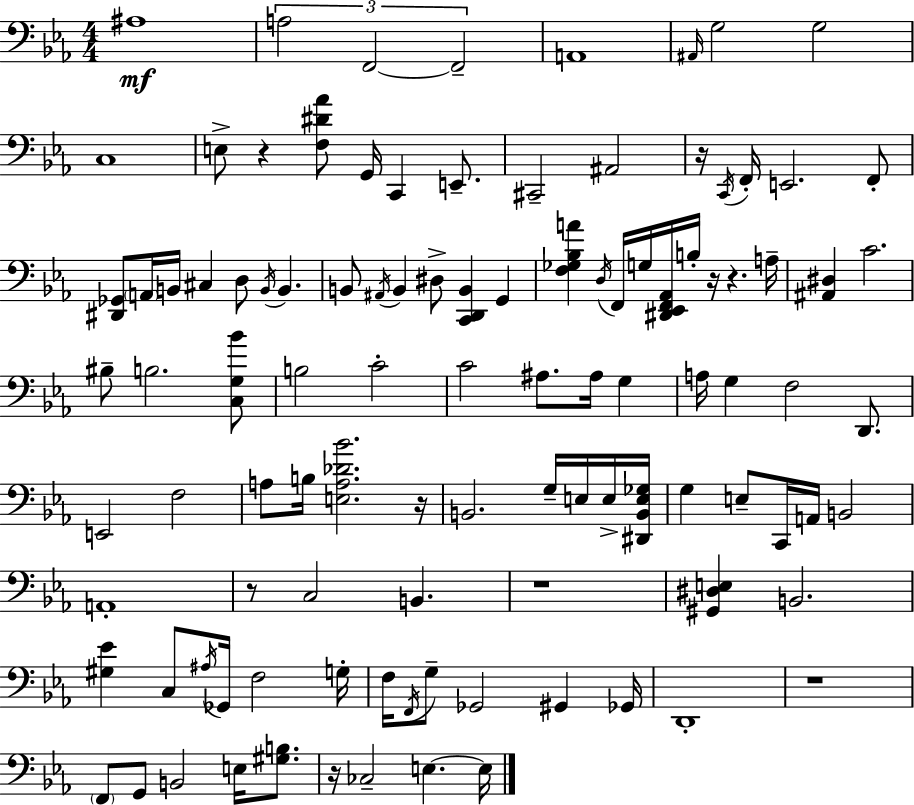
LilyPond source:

{
  \clef bass
  \numericTimeSignature
  \time 4/4
  \key c \minor
  ais1\mf | \tuplet 3/2 { a2 f,2~ f,2-- } | a,1 | \grace { ais,16 } g2 g2 | \break c1 | e8-> r4 <f dis' aes'>8 g,16 c,4 e,8.-- | cis,2-- ais,2 | r16 \acciaccatura { c,16 } f,16-. e,2. f,8-. | \break <dis, ges,>8 \parenthesize a,16 b,16 cis4 d8 \acciaccatura { b,16 } b,4. | b,8 \acciaccatura { ais,16 } b,4 dis8-> <c, d, b,>4 g,4 | <f ges bes a'>4 \acciaccatura { d16 } f,16 g16 <dis, ees, f, aes,>16 b16-. r16 r4. a16-- | <ais, dis>4 c'2. | \break bis8-- b2. <c g bes'>8 | b2 c'2-. | c'2 ais8. ais16 g4 | a16 g4 f2 d,8. | \break e,2 f2 | a8 b16 <e a des' bes'>2. r16 | b,2. g16-- e16 e16-> <dis, b, e ges>16 | g4 e8-- c,16 a,16 b,2 | \break a,1-. | r8 c2 b,4. | r1 | <gis, dis e>4 b,2. | \break <gis ees'>4 c8 \acciaccatura { ais16 } ges,16 f2 g16-. | f16 \acciaccatura { f,16 } g8-- ges,2 gis,4 ges,16 | d,1-. | r1 | \break \parenthesize f,8 g,8 b,2 e16 <gis b>8. | r16 ces2-- e4.~ e16 | \bar "|."
}